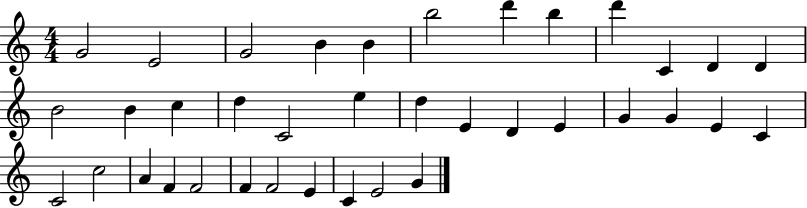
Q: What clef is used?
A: treble